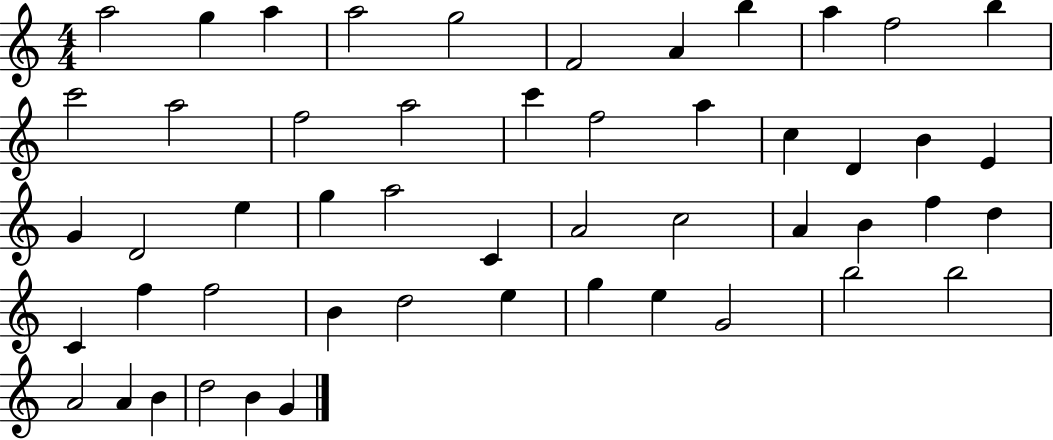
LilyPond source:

{
  \clef treble
  \numericTimeSignature
  \time 4/4
  \key c \major
  a''2 g''4 a''4 | a''2 g''2 | f'2 a'4 b''4 | a''4 f''2 b''4 | \break c'''2 a''2 | f''2 a''2 | c'''4 f''2 a''4 | c''4 d'4 b'4 e'4 | \break g'4 d'2 e''4 | g''4 a''2 c'4 | a'2 c''2 | a'4 b'4 f''4 d''4 | \break c'4 f''4 f''2 | b'4 d''2 e''4 | g''4 e''4 g'2 | b''2 b''2 | \break a'2 a'4 b'4 | d''2 b'4 g'4 | \bar "|."
}